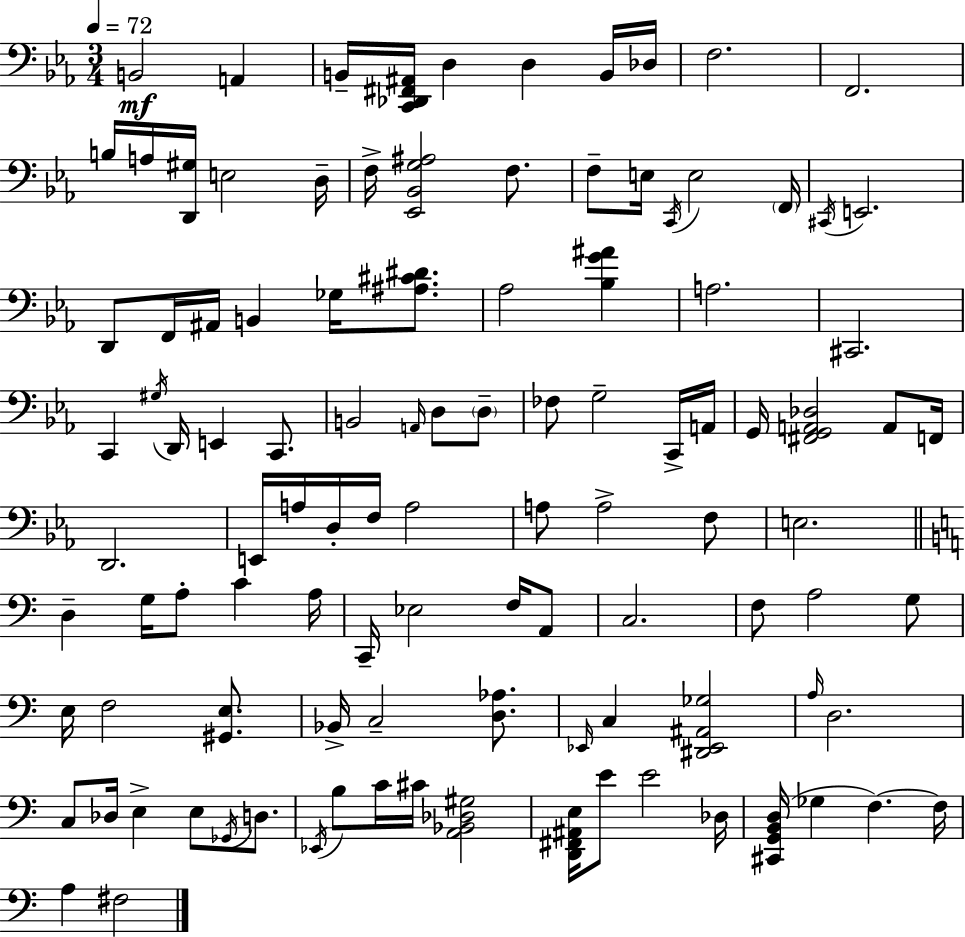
{
  \clef bass
  \numericTimeSignature
  \time 3/4
  \key ees \major
  \tempo 4 = 72
  b,2\mf a,4 | b,16-- <c, des, fis, ais,>16 d4 d4 b,16 des16 | f2. | f,2. | \break b16 a16 <d, gis>16 e2 d16-- | f16-> <ees, bes, g ais>2 f8. | f8-- e16 \acciaccatura { c,16 } e2 \parenthesize f,16 | \acciaccatura { cis,16 } e,2. | \break d,8 f,16 ais,16 b,4 ges16 <ais cis' dis'>8. | aes2 <bes g' ais'>4 | a2. | cis,2. | \break c,4 \acciaccatura { gis16 } d,16 e,4 c,8. | b,2 \grace { a,16 } d8 \parenthesize d8-- | fes8 g2-- c,16-> a,16 | g,16 <fis, g, a, des>2 a,8 f,16 | \break d,2. | e,16 a16 d16-. f16 a2 | a8 a2-> f8 | e2. | \break \bar "||" \break \key c \major d4-- g16 a8-. c'4 a16 | c,16-- ees2 f16 a,8 | c2. | f8 a2 g8 | \break e16 f2 <gis, e>8. | bes,16-> c2-- <d aes>8. | \grace { ees,16 } c4 <dis, ees, ais, ges>2 | \grace { a16 } d2. | \break c8 des16 e4-> e8 \acciaccatura { ges,16 } d8. | \acciaccatura { ees,16 } b8 c'16 cis'16 <a, bes, des gis>2 | <d, fis, ais, e>16 e'8 e'2 des16 | <cis, g, b, d>16( ges4 f4.~) f16 | \break a4 fis2 | \bar "|."
}